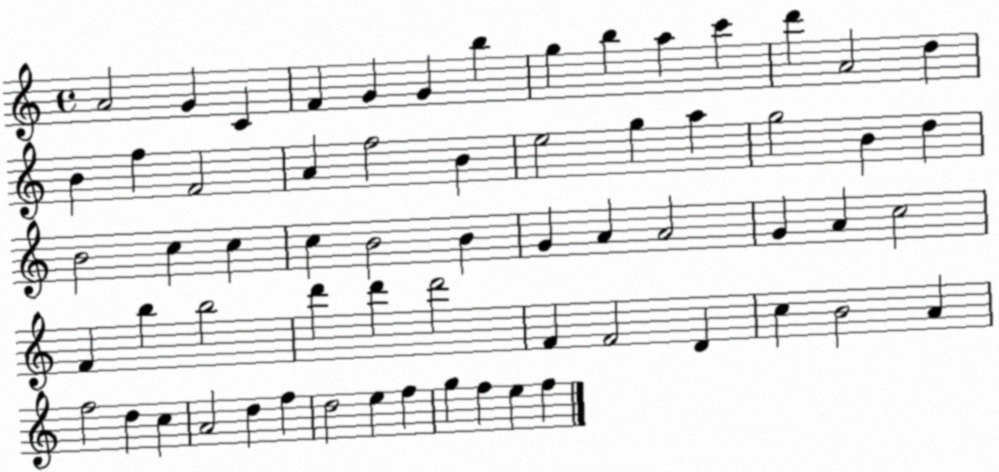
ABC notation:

X:1
T:
M:C
L:1/8
K:C
A4 G2 C2 | F2 G2 G2 b2 | g2 b2 a2 c'2 | d'2 A4 d2 |
B2 f2 F4 | A2 f4 B2 | e4 g2 a2 | g4 B2 d2 |
B4 c2 c2 | c2 B4 B2 | G2 A2 A4 | G2 A2 c4 |
F2 b2 b4 | d'2 d'2 d'4 | F2 F4 D2 | c2 B4 A2 |
f4 d2 c2 | A4 d2 f2 | d4 e2 f2 | g2 f2 e2 f2 |]